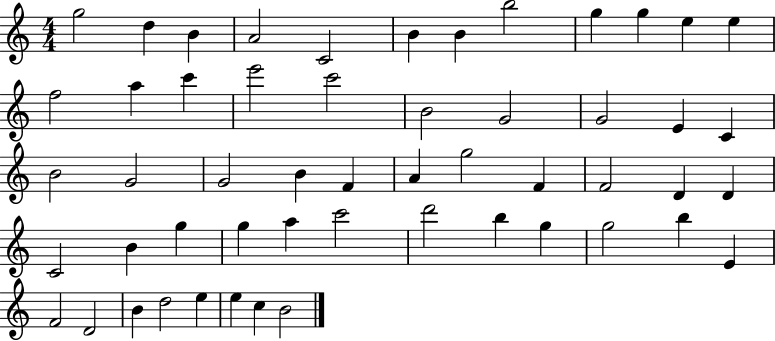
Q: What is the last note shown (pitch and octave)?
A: B4